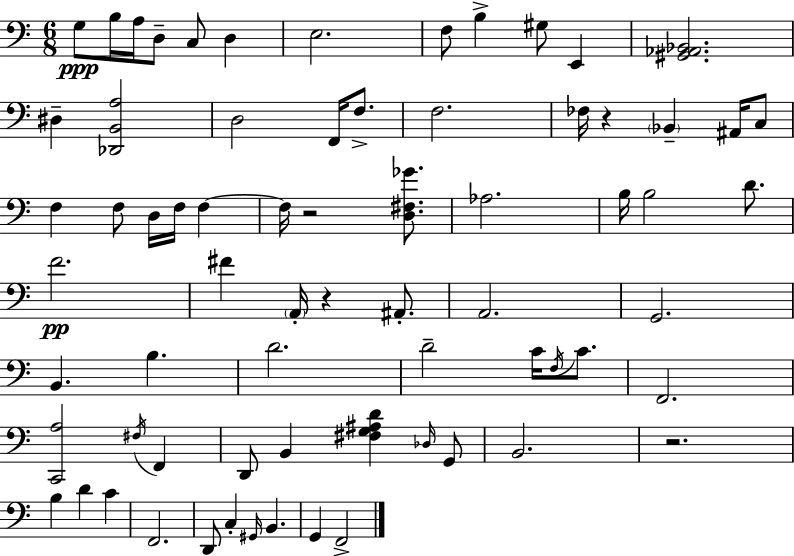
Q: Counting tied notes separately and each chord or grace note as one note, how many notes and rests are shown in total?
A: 70